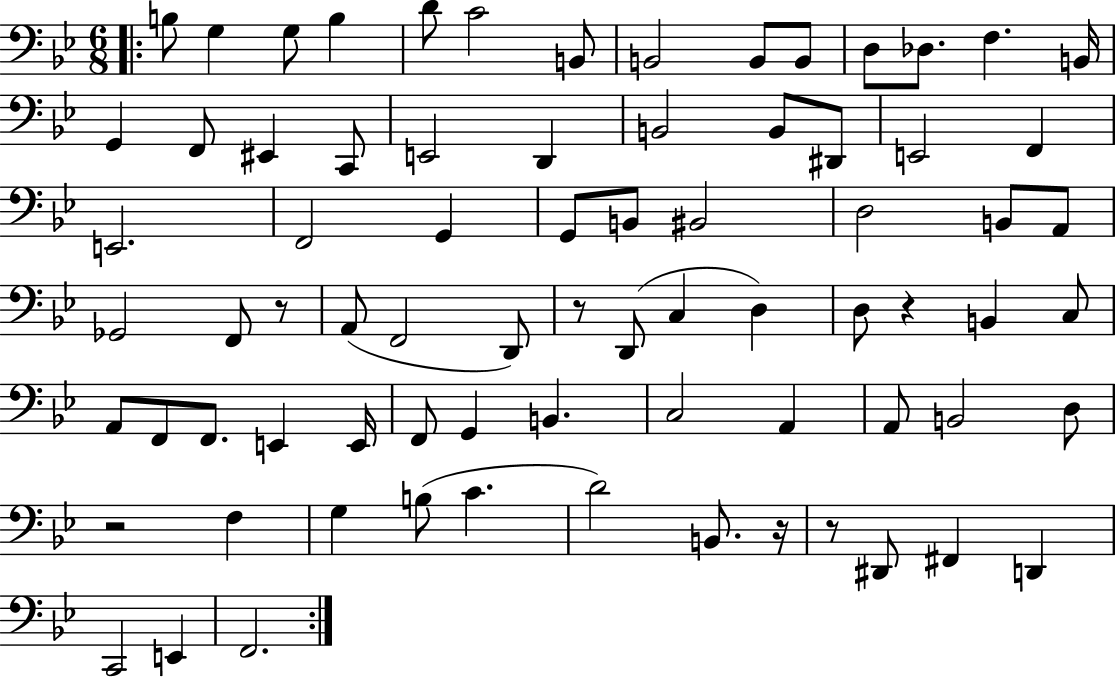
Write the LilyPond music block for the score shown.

{
  \clef bass
  \numericTimeSignature
  \time 6/8
  \key bes \major
  \repeat volta 2 { \bar ".|:" b8 g4 g8 b4 | d'8 c'2 b,8 | b,2 b,8 b,8 | d8 des8. f4. b,16 | \break g,4 f,8 eis,4 c,8 | e,2 d,4 | b,2 b,8 dis,8 | e,2 f,4 | \break e,2. | f,2 g,4 | g,8 b,8 bis,2 | d2 b,8 a,8 | \break ges,2 f,8 r8 | a,8( f,2 d,8) | r8 d,8( c4 d4) | d8 r4 b,4 c8 | \break a,8 f,8 f,8. e,4 e,16 | f,8 g,4 b,4. | c2 a,4 | a,8 b,2 d8 | \break r2 f4 | g4 b8( c'4. | d'2) b,8. r16 | r8 dis,8 fis,4 d,4 | \break c,2 e,4 | f,2. | }
}